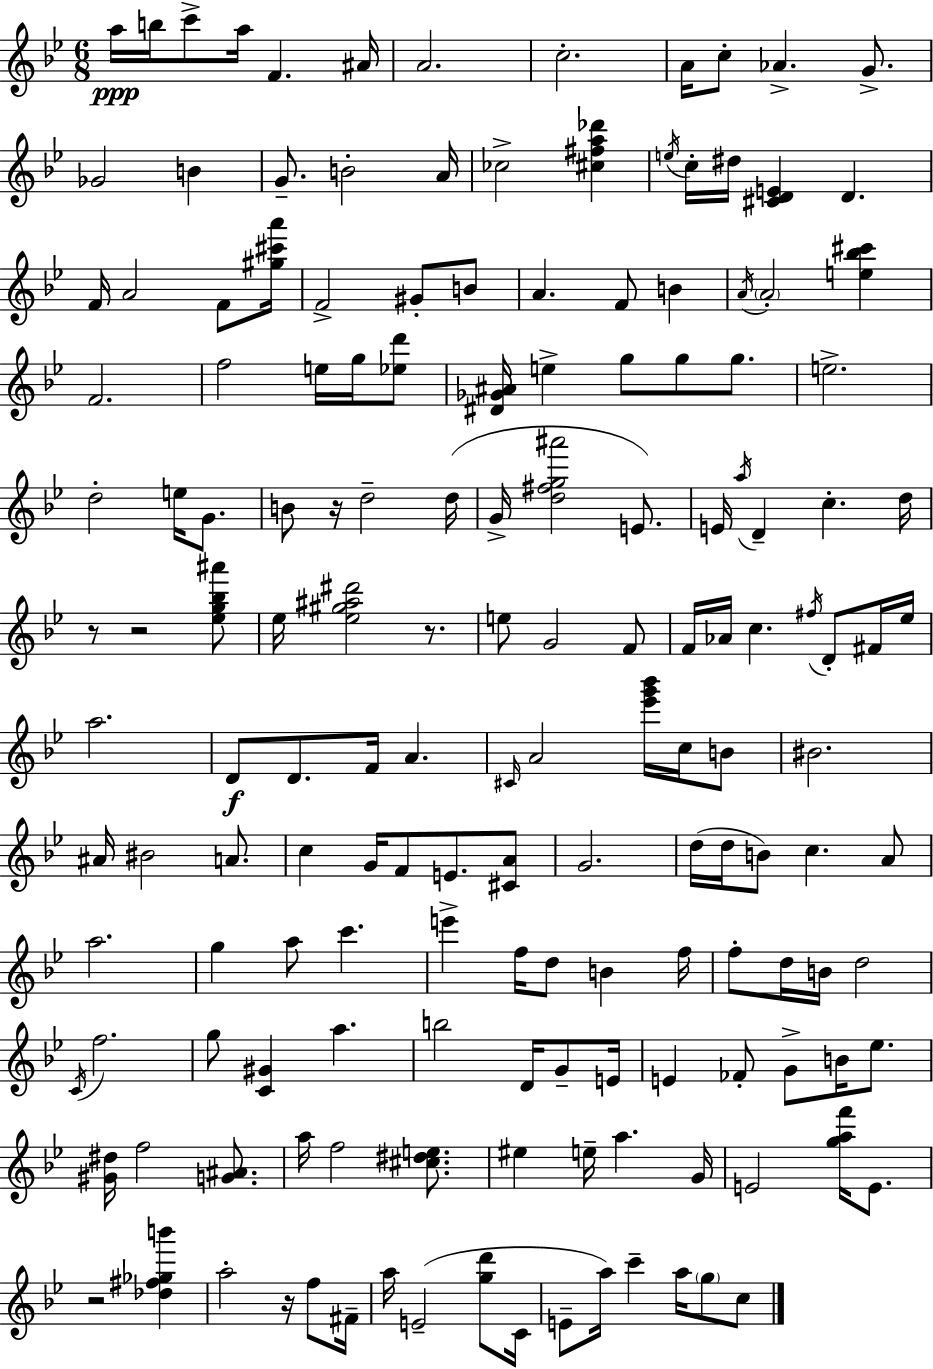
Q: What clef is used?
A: treble